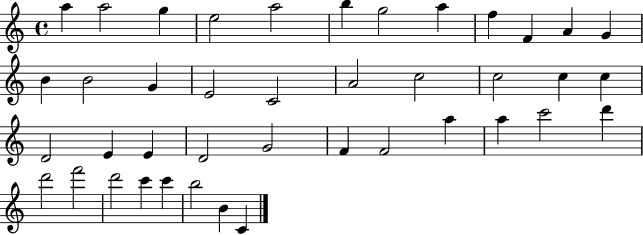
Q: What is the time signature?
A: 4/4